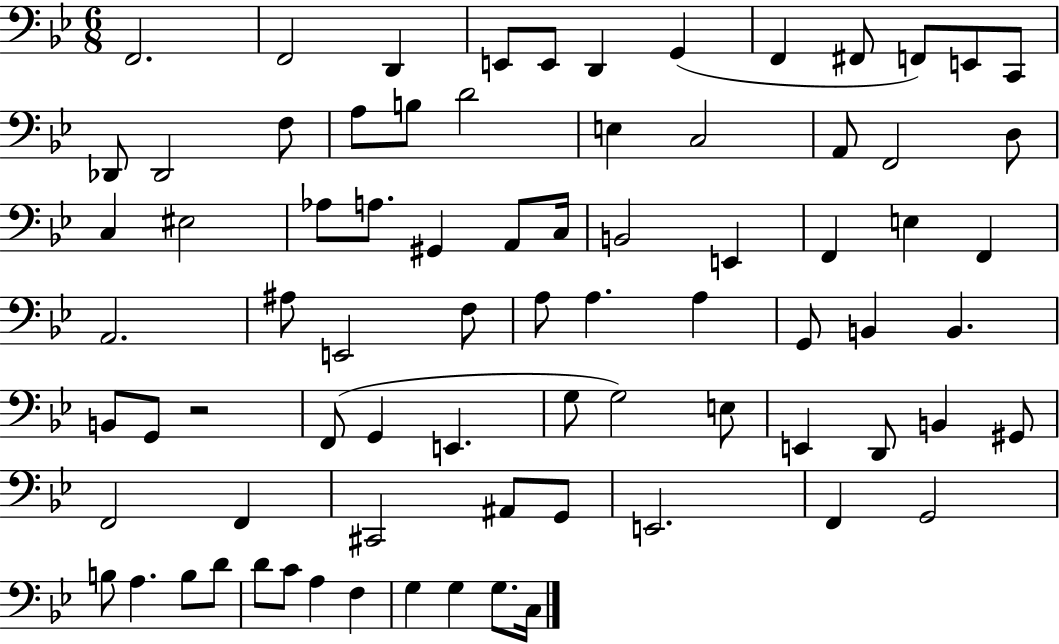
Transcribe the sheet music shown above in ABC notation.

X:1
T:
M:6/8
L:1/8
K:Bb clef=bass
F,,6 | F,,4 D,,2 | =E,, =E,, D,,2 (G,,2 | F,,2 ^F,, =F,,) =E,, C,, |
_D,, _D,,4 F, | A, =B, D4 | =E,2 C,4 | A,, F,,4 D, |
C,2 ^E,4 | _A, =A,3/2 ^G,,2 =A,, C,/2 | =B,,4 =E,,2 | F,,2 =E,2 F,,2 |
A,,6 | ^A, =E,,4 F, | A, A,3 A,2 | G,, =B,,2 =B,,3 |
=B,, G,, z4 | (F,, G,,2 =E,,3 | G, G,4) =E, | =E,,2 D,, =B,,2 ^G,, |
F,,4 F,,2 | ^C,,4 ^A,, G,, | =E,,6 | F,,2 G,,4 |
=B, A,3 =B, D | D C A,2 F,2 | G,2 G,2 G,3/2 C,/2 |]